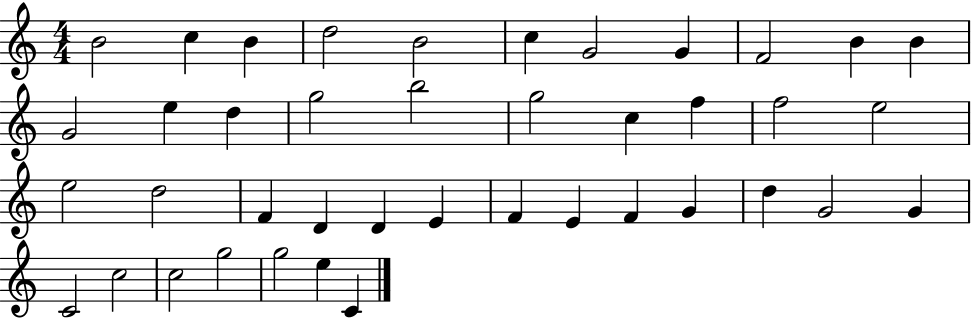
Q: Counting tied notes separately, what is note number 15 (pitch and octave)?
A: G5